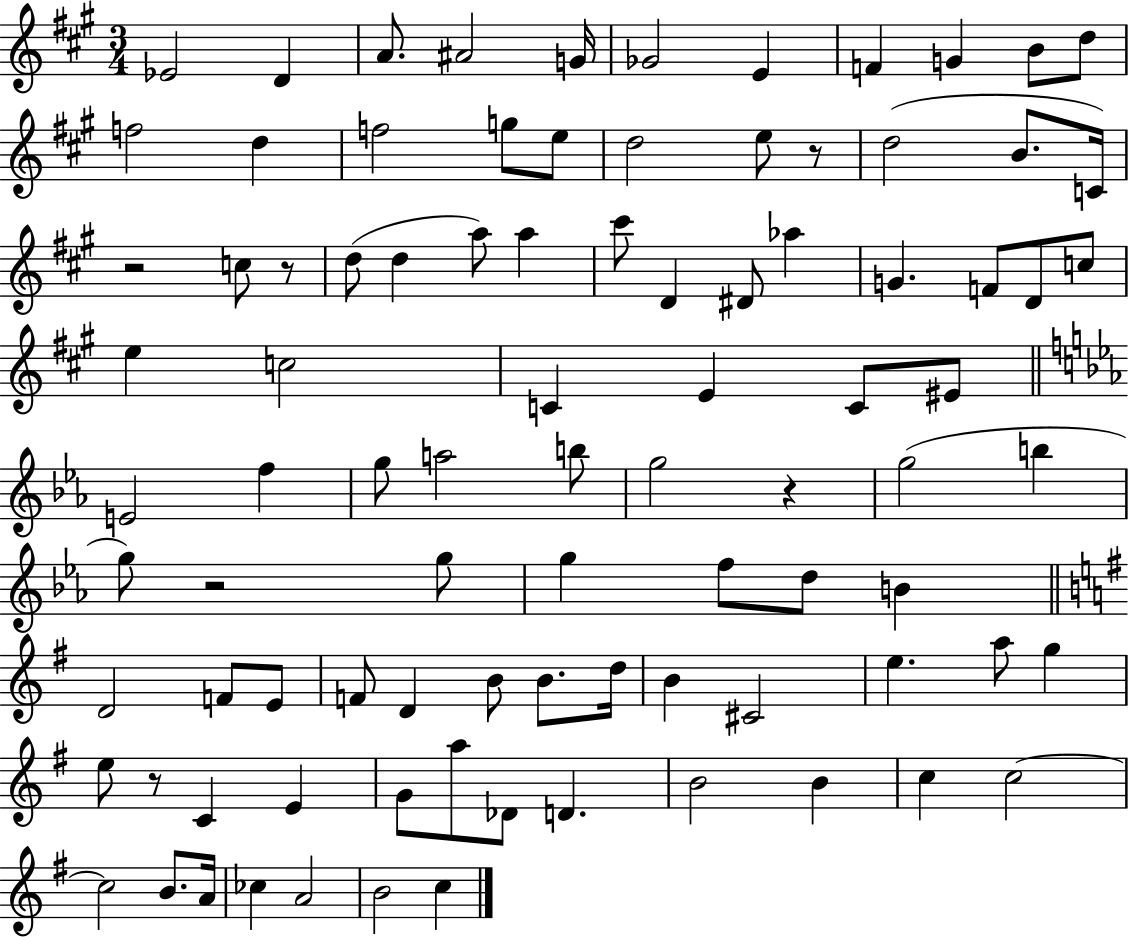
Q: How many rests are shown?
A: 6